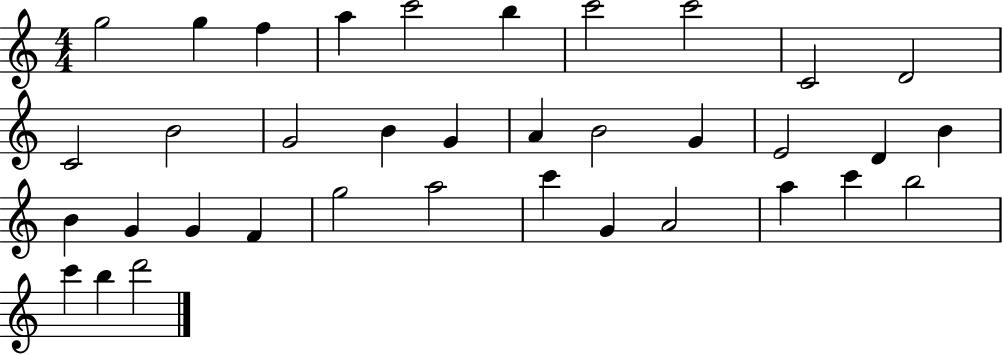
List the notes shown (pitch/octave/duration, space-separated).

G5/h G5/q F5/q A5/q C6/h B5/q C6/h C6/h C4/h D4/h C4/h B4/h G4/h B4/q G4/q A4/q B4/h G4/q E4/h D4/q B4/q B4/q G4/q G4/q F4/q G5/h A5/h C6/q G4/q A4/h A5/q C6/q B5/h C6/q B5/q D6/h